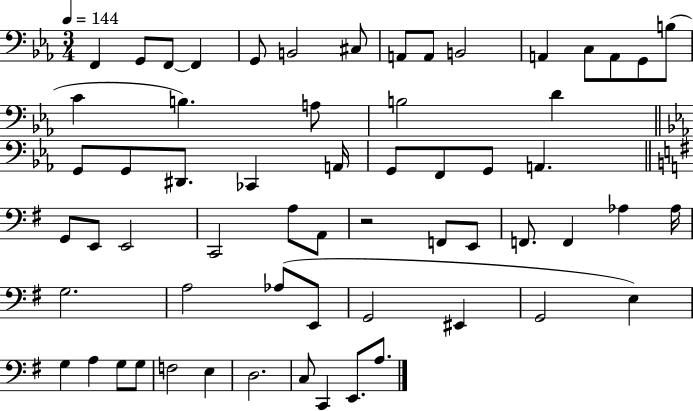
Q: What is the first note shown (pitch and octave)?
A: F2